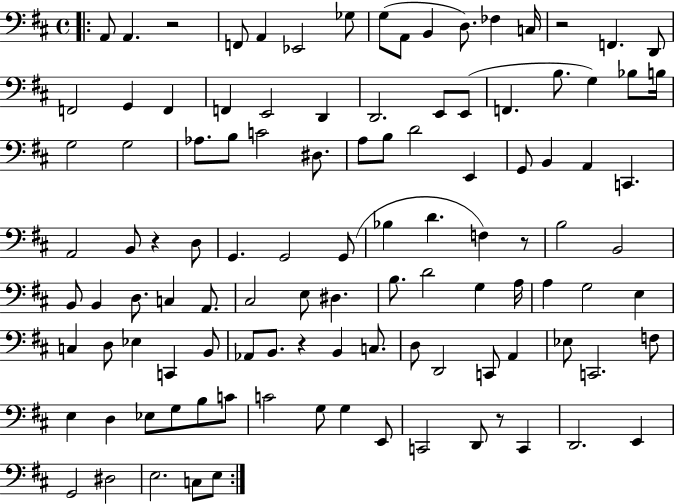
{
  \clef bass
  \time 4/4
  \defaultTimeSignature
  \key d \major
  \repeat volta 2 { \bar ".|:" a,8 a,4. r2 | f,8 a,4 ees,2 ges8 | g8( a,8 b,4 d8.) fes4 c16 | r2 f,4. d,8 | \break f,2 g,4 f,4 | f,4 e,2 d,4 | d,2. e,8 e,8( | f,4. b8. g4) bes8 b16 | \break g2 g2 | aes8. b8 c'2 dis8. | a8 b8 d'2 e,4 | g,8 b,4 a,4 c,4. | \break a,2 b,8 r4 d8 | g,4. g,2 g,8( | bes4 d'4. f4) r8 | b2 b,2 | \break b,8 b,4 d8. c4 a,8. | cis2 e8 dis4. | b8. d'2 g4 a16 | a4 g2 e4 | \break c4 d8 ees4 c,4 b,8 | aes,8 b,8. r4 b,4 c8. | d8 d,2 c,8 a,4 | ees8 c,2. f8 | \break e4 d4 ees8 g8 b8 c'8 | c'2 g8 g4 e,8 | c,2 d,8 r8 c,4 | d,2. e,4 | \break g,2 dis2 | e2. c8 e8 | }
}